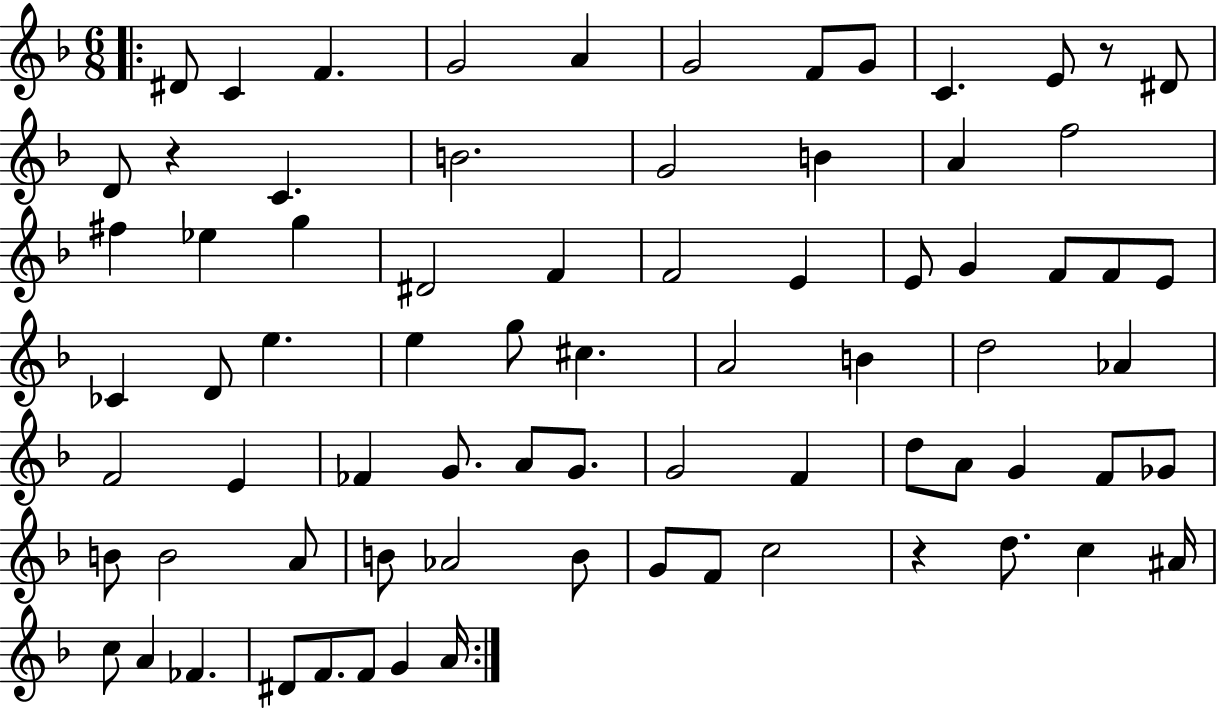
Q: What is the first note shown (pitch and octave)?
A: D#4